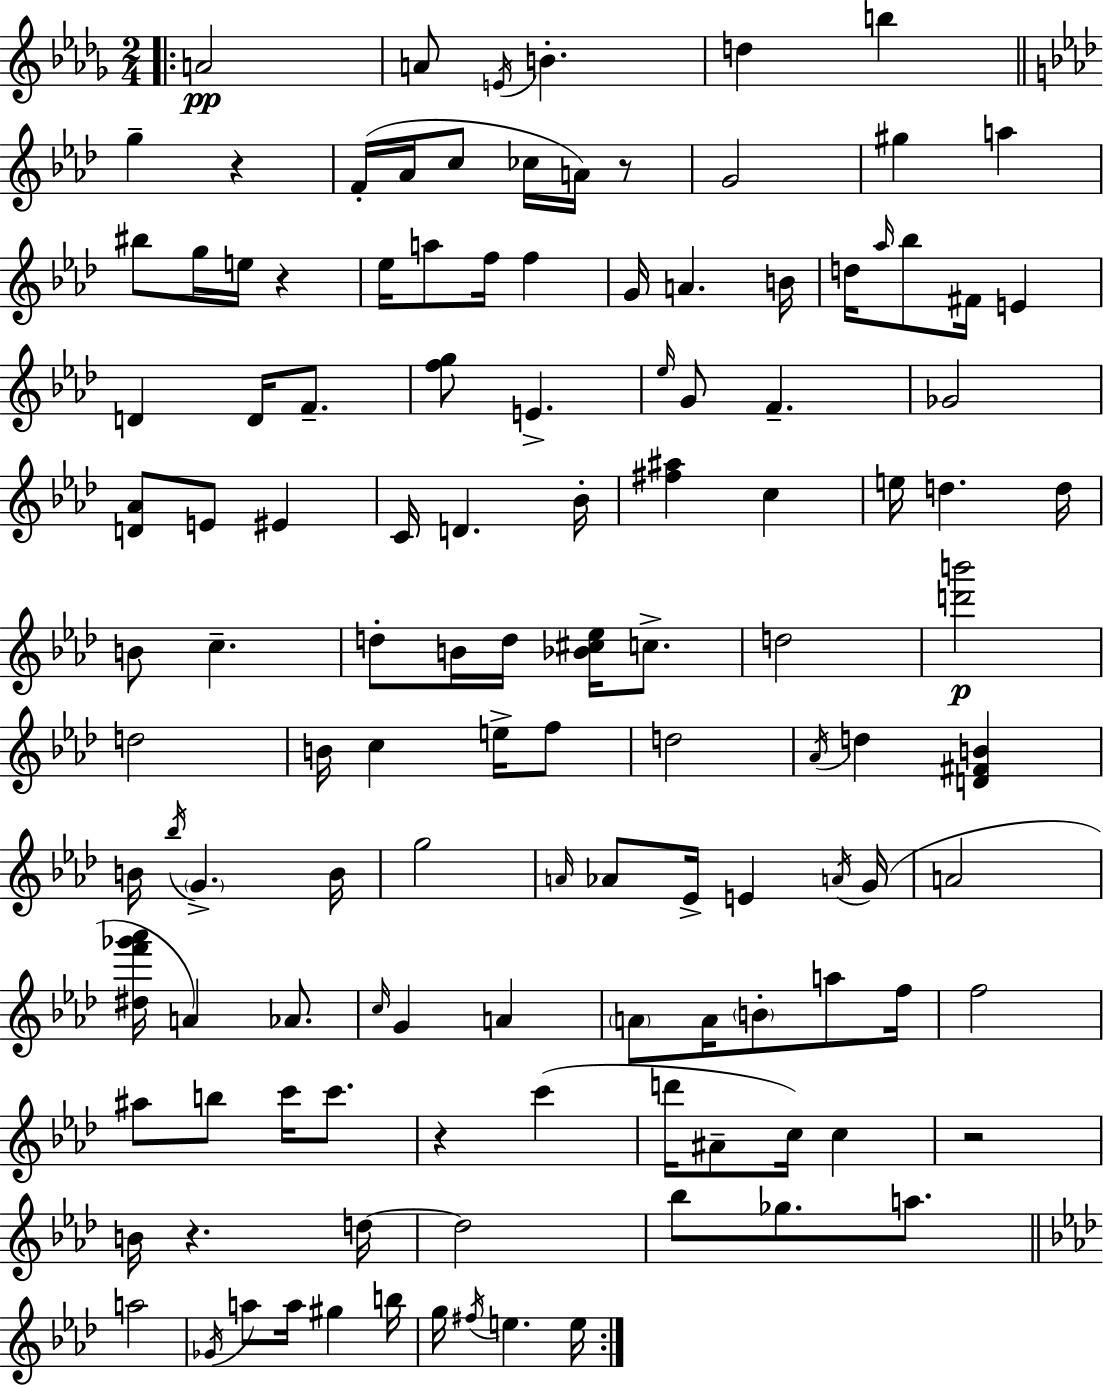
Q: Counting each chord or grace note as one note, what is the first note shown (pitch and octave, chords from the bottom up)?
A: A4